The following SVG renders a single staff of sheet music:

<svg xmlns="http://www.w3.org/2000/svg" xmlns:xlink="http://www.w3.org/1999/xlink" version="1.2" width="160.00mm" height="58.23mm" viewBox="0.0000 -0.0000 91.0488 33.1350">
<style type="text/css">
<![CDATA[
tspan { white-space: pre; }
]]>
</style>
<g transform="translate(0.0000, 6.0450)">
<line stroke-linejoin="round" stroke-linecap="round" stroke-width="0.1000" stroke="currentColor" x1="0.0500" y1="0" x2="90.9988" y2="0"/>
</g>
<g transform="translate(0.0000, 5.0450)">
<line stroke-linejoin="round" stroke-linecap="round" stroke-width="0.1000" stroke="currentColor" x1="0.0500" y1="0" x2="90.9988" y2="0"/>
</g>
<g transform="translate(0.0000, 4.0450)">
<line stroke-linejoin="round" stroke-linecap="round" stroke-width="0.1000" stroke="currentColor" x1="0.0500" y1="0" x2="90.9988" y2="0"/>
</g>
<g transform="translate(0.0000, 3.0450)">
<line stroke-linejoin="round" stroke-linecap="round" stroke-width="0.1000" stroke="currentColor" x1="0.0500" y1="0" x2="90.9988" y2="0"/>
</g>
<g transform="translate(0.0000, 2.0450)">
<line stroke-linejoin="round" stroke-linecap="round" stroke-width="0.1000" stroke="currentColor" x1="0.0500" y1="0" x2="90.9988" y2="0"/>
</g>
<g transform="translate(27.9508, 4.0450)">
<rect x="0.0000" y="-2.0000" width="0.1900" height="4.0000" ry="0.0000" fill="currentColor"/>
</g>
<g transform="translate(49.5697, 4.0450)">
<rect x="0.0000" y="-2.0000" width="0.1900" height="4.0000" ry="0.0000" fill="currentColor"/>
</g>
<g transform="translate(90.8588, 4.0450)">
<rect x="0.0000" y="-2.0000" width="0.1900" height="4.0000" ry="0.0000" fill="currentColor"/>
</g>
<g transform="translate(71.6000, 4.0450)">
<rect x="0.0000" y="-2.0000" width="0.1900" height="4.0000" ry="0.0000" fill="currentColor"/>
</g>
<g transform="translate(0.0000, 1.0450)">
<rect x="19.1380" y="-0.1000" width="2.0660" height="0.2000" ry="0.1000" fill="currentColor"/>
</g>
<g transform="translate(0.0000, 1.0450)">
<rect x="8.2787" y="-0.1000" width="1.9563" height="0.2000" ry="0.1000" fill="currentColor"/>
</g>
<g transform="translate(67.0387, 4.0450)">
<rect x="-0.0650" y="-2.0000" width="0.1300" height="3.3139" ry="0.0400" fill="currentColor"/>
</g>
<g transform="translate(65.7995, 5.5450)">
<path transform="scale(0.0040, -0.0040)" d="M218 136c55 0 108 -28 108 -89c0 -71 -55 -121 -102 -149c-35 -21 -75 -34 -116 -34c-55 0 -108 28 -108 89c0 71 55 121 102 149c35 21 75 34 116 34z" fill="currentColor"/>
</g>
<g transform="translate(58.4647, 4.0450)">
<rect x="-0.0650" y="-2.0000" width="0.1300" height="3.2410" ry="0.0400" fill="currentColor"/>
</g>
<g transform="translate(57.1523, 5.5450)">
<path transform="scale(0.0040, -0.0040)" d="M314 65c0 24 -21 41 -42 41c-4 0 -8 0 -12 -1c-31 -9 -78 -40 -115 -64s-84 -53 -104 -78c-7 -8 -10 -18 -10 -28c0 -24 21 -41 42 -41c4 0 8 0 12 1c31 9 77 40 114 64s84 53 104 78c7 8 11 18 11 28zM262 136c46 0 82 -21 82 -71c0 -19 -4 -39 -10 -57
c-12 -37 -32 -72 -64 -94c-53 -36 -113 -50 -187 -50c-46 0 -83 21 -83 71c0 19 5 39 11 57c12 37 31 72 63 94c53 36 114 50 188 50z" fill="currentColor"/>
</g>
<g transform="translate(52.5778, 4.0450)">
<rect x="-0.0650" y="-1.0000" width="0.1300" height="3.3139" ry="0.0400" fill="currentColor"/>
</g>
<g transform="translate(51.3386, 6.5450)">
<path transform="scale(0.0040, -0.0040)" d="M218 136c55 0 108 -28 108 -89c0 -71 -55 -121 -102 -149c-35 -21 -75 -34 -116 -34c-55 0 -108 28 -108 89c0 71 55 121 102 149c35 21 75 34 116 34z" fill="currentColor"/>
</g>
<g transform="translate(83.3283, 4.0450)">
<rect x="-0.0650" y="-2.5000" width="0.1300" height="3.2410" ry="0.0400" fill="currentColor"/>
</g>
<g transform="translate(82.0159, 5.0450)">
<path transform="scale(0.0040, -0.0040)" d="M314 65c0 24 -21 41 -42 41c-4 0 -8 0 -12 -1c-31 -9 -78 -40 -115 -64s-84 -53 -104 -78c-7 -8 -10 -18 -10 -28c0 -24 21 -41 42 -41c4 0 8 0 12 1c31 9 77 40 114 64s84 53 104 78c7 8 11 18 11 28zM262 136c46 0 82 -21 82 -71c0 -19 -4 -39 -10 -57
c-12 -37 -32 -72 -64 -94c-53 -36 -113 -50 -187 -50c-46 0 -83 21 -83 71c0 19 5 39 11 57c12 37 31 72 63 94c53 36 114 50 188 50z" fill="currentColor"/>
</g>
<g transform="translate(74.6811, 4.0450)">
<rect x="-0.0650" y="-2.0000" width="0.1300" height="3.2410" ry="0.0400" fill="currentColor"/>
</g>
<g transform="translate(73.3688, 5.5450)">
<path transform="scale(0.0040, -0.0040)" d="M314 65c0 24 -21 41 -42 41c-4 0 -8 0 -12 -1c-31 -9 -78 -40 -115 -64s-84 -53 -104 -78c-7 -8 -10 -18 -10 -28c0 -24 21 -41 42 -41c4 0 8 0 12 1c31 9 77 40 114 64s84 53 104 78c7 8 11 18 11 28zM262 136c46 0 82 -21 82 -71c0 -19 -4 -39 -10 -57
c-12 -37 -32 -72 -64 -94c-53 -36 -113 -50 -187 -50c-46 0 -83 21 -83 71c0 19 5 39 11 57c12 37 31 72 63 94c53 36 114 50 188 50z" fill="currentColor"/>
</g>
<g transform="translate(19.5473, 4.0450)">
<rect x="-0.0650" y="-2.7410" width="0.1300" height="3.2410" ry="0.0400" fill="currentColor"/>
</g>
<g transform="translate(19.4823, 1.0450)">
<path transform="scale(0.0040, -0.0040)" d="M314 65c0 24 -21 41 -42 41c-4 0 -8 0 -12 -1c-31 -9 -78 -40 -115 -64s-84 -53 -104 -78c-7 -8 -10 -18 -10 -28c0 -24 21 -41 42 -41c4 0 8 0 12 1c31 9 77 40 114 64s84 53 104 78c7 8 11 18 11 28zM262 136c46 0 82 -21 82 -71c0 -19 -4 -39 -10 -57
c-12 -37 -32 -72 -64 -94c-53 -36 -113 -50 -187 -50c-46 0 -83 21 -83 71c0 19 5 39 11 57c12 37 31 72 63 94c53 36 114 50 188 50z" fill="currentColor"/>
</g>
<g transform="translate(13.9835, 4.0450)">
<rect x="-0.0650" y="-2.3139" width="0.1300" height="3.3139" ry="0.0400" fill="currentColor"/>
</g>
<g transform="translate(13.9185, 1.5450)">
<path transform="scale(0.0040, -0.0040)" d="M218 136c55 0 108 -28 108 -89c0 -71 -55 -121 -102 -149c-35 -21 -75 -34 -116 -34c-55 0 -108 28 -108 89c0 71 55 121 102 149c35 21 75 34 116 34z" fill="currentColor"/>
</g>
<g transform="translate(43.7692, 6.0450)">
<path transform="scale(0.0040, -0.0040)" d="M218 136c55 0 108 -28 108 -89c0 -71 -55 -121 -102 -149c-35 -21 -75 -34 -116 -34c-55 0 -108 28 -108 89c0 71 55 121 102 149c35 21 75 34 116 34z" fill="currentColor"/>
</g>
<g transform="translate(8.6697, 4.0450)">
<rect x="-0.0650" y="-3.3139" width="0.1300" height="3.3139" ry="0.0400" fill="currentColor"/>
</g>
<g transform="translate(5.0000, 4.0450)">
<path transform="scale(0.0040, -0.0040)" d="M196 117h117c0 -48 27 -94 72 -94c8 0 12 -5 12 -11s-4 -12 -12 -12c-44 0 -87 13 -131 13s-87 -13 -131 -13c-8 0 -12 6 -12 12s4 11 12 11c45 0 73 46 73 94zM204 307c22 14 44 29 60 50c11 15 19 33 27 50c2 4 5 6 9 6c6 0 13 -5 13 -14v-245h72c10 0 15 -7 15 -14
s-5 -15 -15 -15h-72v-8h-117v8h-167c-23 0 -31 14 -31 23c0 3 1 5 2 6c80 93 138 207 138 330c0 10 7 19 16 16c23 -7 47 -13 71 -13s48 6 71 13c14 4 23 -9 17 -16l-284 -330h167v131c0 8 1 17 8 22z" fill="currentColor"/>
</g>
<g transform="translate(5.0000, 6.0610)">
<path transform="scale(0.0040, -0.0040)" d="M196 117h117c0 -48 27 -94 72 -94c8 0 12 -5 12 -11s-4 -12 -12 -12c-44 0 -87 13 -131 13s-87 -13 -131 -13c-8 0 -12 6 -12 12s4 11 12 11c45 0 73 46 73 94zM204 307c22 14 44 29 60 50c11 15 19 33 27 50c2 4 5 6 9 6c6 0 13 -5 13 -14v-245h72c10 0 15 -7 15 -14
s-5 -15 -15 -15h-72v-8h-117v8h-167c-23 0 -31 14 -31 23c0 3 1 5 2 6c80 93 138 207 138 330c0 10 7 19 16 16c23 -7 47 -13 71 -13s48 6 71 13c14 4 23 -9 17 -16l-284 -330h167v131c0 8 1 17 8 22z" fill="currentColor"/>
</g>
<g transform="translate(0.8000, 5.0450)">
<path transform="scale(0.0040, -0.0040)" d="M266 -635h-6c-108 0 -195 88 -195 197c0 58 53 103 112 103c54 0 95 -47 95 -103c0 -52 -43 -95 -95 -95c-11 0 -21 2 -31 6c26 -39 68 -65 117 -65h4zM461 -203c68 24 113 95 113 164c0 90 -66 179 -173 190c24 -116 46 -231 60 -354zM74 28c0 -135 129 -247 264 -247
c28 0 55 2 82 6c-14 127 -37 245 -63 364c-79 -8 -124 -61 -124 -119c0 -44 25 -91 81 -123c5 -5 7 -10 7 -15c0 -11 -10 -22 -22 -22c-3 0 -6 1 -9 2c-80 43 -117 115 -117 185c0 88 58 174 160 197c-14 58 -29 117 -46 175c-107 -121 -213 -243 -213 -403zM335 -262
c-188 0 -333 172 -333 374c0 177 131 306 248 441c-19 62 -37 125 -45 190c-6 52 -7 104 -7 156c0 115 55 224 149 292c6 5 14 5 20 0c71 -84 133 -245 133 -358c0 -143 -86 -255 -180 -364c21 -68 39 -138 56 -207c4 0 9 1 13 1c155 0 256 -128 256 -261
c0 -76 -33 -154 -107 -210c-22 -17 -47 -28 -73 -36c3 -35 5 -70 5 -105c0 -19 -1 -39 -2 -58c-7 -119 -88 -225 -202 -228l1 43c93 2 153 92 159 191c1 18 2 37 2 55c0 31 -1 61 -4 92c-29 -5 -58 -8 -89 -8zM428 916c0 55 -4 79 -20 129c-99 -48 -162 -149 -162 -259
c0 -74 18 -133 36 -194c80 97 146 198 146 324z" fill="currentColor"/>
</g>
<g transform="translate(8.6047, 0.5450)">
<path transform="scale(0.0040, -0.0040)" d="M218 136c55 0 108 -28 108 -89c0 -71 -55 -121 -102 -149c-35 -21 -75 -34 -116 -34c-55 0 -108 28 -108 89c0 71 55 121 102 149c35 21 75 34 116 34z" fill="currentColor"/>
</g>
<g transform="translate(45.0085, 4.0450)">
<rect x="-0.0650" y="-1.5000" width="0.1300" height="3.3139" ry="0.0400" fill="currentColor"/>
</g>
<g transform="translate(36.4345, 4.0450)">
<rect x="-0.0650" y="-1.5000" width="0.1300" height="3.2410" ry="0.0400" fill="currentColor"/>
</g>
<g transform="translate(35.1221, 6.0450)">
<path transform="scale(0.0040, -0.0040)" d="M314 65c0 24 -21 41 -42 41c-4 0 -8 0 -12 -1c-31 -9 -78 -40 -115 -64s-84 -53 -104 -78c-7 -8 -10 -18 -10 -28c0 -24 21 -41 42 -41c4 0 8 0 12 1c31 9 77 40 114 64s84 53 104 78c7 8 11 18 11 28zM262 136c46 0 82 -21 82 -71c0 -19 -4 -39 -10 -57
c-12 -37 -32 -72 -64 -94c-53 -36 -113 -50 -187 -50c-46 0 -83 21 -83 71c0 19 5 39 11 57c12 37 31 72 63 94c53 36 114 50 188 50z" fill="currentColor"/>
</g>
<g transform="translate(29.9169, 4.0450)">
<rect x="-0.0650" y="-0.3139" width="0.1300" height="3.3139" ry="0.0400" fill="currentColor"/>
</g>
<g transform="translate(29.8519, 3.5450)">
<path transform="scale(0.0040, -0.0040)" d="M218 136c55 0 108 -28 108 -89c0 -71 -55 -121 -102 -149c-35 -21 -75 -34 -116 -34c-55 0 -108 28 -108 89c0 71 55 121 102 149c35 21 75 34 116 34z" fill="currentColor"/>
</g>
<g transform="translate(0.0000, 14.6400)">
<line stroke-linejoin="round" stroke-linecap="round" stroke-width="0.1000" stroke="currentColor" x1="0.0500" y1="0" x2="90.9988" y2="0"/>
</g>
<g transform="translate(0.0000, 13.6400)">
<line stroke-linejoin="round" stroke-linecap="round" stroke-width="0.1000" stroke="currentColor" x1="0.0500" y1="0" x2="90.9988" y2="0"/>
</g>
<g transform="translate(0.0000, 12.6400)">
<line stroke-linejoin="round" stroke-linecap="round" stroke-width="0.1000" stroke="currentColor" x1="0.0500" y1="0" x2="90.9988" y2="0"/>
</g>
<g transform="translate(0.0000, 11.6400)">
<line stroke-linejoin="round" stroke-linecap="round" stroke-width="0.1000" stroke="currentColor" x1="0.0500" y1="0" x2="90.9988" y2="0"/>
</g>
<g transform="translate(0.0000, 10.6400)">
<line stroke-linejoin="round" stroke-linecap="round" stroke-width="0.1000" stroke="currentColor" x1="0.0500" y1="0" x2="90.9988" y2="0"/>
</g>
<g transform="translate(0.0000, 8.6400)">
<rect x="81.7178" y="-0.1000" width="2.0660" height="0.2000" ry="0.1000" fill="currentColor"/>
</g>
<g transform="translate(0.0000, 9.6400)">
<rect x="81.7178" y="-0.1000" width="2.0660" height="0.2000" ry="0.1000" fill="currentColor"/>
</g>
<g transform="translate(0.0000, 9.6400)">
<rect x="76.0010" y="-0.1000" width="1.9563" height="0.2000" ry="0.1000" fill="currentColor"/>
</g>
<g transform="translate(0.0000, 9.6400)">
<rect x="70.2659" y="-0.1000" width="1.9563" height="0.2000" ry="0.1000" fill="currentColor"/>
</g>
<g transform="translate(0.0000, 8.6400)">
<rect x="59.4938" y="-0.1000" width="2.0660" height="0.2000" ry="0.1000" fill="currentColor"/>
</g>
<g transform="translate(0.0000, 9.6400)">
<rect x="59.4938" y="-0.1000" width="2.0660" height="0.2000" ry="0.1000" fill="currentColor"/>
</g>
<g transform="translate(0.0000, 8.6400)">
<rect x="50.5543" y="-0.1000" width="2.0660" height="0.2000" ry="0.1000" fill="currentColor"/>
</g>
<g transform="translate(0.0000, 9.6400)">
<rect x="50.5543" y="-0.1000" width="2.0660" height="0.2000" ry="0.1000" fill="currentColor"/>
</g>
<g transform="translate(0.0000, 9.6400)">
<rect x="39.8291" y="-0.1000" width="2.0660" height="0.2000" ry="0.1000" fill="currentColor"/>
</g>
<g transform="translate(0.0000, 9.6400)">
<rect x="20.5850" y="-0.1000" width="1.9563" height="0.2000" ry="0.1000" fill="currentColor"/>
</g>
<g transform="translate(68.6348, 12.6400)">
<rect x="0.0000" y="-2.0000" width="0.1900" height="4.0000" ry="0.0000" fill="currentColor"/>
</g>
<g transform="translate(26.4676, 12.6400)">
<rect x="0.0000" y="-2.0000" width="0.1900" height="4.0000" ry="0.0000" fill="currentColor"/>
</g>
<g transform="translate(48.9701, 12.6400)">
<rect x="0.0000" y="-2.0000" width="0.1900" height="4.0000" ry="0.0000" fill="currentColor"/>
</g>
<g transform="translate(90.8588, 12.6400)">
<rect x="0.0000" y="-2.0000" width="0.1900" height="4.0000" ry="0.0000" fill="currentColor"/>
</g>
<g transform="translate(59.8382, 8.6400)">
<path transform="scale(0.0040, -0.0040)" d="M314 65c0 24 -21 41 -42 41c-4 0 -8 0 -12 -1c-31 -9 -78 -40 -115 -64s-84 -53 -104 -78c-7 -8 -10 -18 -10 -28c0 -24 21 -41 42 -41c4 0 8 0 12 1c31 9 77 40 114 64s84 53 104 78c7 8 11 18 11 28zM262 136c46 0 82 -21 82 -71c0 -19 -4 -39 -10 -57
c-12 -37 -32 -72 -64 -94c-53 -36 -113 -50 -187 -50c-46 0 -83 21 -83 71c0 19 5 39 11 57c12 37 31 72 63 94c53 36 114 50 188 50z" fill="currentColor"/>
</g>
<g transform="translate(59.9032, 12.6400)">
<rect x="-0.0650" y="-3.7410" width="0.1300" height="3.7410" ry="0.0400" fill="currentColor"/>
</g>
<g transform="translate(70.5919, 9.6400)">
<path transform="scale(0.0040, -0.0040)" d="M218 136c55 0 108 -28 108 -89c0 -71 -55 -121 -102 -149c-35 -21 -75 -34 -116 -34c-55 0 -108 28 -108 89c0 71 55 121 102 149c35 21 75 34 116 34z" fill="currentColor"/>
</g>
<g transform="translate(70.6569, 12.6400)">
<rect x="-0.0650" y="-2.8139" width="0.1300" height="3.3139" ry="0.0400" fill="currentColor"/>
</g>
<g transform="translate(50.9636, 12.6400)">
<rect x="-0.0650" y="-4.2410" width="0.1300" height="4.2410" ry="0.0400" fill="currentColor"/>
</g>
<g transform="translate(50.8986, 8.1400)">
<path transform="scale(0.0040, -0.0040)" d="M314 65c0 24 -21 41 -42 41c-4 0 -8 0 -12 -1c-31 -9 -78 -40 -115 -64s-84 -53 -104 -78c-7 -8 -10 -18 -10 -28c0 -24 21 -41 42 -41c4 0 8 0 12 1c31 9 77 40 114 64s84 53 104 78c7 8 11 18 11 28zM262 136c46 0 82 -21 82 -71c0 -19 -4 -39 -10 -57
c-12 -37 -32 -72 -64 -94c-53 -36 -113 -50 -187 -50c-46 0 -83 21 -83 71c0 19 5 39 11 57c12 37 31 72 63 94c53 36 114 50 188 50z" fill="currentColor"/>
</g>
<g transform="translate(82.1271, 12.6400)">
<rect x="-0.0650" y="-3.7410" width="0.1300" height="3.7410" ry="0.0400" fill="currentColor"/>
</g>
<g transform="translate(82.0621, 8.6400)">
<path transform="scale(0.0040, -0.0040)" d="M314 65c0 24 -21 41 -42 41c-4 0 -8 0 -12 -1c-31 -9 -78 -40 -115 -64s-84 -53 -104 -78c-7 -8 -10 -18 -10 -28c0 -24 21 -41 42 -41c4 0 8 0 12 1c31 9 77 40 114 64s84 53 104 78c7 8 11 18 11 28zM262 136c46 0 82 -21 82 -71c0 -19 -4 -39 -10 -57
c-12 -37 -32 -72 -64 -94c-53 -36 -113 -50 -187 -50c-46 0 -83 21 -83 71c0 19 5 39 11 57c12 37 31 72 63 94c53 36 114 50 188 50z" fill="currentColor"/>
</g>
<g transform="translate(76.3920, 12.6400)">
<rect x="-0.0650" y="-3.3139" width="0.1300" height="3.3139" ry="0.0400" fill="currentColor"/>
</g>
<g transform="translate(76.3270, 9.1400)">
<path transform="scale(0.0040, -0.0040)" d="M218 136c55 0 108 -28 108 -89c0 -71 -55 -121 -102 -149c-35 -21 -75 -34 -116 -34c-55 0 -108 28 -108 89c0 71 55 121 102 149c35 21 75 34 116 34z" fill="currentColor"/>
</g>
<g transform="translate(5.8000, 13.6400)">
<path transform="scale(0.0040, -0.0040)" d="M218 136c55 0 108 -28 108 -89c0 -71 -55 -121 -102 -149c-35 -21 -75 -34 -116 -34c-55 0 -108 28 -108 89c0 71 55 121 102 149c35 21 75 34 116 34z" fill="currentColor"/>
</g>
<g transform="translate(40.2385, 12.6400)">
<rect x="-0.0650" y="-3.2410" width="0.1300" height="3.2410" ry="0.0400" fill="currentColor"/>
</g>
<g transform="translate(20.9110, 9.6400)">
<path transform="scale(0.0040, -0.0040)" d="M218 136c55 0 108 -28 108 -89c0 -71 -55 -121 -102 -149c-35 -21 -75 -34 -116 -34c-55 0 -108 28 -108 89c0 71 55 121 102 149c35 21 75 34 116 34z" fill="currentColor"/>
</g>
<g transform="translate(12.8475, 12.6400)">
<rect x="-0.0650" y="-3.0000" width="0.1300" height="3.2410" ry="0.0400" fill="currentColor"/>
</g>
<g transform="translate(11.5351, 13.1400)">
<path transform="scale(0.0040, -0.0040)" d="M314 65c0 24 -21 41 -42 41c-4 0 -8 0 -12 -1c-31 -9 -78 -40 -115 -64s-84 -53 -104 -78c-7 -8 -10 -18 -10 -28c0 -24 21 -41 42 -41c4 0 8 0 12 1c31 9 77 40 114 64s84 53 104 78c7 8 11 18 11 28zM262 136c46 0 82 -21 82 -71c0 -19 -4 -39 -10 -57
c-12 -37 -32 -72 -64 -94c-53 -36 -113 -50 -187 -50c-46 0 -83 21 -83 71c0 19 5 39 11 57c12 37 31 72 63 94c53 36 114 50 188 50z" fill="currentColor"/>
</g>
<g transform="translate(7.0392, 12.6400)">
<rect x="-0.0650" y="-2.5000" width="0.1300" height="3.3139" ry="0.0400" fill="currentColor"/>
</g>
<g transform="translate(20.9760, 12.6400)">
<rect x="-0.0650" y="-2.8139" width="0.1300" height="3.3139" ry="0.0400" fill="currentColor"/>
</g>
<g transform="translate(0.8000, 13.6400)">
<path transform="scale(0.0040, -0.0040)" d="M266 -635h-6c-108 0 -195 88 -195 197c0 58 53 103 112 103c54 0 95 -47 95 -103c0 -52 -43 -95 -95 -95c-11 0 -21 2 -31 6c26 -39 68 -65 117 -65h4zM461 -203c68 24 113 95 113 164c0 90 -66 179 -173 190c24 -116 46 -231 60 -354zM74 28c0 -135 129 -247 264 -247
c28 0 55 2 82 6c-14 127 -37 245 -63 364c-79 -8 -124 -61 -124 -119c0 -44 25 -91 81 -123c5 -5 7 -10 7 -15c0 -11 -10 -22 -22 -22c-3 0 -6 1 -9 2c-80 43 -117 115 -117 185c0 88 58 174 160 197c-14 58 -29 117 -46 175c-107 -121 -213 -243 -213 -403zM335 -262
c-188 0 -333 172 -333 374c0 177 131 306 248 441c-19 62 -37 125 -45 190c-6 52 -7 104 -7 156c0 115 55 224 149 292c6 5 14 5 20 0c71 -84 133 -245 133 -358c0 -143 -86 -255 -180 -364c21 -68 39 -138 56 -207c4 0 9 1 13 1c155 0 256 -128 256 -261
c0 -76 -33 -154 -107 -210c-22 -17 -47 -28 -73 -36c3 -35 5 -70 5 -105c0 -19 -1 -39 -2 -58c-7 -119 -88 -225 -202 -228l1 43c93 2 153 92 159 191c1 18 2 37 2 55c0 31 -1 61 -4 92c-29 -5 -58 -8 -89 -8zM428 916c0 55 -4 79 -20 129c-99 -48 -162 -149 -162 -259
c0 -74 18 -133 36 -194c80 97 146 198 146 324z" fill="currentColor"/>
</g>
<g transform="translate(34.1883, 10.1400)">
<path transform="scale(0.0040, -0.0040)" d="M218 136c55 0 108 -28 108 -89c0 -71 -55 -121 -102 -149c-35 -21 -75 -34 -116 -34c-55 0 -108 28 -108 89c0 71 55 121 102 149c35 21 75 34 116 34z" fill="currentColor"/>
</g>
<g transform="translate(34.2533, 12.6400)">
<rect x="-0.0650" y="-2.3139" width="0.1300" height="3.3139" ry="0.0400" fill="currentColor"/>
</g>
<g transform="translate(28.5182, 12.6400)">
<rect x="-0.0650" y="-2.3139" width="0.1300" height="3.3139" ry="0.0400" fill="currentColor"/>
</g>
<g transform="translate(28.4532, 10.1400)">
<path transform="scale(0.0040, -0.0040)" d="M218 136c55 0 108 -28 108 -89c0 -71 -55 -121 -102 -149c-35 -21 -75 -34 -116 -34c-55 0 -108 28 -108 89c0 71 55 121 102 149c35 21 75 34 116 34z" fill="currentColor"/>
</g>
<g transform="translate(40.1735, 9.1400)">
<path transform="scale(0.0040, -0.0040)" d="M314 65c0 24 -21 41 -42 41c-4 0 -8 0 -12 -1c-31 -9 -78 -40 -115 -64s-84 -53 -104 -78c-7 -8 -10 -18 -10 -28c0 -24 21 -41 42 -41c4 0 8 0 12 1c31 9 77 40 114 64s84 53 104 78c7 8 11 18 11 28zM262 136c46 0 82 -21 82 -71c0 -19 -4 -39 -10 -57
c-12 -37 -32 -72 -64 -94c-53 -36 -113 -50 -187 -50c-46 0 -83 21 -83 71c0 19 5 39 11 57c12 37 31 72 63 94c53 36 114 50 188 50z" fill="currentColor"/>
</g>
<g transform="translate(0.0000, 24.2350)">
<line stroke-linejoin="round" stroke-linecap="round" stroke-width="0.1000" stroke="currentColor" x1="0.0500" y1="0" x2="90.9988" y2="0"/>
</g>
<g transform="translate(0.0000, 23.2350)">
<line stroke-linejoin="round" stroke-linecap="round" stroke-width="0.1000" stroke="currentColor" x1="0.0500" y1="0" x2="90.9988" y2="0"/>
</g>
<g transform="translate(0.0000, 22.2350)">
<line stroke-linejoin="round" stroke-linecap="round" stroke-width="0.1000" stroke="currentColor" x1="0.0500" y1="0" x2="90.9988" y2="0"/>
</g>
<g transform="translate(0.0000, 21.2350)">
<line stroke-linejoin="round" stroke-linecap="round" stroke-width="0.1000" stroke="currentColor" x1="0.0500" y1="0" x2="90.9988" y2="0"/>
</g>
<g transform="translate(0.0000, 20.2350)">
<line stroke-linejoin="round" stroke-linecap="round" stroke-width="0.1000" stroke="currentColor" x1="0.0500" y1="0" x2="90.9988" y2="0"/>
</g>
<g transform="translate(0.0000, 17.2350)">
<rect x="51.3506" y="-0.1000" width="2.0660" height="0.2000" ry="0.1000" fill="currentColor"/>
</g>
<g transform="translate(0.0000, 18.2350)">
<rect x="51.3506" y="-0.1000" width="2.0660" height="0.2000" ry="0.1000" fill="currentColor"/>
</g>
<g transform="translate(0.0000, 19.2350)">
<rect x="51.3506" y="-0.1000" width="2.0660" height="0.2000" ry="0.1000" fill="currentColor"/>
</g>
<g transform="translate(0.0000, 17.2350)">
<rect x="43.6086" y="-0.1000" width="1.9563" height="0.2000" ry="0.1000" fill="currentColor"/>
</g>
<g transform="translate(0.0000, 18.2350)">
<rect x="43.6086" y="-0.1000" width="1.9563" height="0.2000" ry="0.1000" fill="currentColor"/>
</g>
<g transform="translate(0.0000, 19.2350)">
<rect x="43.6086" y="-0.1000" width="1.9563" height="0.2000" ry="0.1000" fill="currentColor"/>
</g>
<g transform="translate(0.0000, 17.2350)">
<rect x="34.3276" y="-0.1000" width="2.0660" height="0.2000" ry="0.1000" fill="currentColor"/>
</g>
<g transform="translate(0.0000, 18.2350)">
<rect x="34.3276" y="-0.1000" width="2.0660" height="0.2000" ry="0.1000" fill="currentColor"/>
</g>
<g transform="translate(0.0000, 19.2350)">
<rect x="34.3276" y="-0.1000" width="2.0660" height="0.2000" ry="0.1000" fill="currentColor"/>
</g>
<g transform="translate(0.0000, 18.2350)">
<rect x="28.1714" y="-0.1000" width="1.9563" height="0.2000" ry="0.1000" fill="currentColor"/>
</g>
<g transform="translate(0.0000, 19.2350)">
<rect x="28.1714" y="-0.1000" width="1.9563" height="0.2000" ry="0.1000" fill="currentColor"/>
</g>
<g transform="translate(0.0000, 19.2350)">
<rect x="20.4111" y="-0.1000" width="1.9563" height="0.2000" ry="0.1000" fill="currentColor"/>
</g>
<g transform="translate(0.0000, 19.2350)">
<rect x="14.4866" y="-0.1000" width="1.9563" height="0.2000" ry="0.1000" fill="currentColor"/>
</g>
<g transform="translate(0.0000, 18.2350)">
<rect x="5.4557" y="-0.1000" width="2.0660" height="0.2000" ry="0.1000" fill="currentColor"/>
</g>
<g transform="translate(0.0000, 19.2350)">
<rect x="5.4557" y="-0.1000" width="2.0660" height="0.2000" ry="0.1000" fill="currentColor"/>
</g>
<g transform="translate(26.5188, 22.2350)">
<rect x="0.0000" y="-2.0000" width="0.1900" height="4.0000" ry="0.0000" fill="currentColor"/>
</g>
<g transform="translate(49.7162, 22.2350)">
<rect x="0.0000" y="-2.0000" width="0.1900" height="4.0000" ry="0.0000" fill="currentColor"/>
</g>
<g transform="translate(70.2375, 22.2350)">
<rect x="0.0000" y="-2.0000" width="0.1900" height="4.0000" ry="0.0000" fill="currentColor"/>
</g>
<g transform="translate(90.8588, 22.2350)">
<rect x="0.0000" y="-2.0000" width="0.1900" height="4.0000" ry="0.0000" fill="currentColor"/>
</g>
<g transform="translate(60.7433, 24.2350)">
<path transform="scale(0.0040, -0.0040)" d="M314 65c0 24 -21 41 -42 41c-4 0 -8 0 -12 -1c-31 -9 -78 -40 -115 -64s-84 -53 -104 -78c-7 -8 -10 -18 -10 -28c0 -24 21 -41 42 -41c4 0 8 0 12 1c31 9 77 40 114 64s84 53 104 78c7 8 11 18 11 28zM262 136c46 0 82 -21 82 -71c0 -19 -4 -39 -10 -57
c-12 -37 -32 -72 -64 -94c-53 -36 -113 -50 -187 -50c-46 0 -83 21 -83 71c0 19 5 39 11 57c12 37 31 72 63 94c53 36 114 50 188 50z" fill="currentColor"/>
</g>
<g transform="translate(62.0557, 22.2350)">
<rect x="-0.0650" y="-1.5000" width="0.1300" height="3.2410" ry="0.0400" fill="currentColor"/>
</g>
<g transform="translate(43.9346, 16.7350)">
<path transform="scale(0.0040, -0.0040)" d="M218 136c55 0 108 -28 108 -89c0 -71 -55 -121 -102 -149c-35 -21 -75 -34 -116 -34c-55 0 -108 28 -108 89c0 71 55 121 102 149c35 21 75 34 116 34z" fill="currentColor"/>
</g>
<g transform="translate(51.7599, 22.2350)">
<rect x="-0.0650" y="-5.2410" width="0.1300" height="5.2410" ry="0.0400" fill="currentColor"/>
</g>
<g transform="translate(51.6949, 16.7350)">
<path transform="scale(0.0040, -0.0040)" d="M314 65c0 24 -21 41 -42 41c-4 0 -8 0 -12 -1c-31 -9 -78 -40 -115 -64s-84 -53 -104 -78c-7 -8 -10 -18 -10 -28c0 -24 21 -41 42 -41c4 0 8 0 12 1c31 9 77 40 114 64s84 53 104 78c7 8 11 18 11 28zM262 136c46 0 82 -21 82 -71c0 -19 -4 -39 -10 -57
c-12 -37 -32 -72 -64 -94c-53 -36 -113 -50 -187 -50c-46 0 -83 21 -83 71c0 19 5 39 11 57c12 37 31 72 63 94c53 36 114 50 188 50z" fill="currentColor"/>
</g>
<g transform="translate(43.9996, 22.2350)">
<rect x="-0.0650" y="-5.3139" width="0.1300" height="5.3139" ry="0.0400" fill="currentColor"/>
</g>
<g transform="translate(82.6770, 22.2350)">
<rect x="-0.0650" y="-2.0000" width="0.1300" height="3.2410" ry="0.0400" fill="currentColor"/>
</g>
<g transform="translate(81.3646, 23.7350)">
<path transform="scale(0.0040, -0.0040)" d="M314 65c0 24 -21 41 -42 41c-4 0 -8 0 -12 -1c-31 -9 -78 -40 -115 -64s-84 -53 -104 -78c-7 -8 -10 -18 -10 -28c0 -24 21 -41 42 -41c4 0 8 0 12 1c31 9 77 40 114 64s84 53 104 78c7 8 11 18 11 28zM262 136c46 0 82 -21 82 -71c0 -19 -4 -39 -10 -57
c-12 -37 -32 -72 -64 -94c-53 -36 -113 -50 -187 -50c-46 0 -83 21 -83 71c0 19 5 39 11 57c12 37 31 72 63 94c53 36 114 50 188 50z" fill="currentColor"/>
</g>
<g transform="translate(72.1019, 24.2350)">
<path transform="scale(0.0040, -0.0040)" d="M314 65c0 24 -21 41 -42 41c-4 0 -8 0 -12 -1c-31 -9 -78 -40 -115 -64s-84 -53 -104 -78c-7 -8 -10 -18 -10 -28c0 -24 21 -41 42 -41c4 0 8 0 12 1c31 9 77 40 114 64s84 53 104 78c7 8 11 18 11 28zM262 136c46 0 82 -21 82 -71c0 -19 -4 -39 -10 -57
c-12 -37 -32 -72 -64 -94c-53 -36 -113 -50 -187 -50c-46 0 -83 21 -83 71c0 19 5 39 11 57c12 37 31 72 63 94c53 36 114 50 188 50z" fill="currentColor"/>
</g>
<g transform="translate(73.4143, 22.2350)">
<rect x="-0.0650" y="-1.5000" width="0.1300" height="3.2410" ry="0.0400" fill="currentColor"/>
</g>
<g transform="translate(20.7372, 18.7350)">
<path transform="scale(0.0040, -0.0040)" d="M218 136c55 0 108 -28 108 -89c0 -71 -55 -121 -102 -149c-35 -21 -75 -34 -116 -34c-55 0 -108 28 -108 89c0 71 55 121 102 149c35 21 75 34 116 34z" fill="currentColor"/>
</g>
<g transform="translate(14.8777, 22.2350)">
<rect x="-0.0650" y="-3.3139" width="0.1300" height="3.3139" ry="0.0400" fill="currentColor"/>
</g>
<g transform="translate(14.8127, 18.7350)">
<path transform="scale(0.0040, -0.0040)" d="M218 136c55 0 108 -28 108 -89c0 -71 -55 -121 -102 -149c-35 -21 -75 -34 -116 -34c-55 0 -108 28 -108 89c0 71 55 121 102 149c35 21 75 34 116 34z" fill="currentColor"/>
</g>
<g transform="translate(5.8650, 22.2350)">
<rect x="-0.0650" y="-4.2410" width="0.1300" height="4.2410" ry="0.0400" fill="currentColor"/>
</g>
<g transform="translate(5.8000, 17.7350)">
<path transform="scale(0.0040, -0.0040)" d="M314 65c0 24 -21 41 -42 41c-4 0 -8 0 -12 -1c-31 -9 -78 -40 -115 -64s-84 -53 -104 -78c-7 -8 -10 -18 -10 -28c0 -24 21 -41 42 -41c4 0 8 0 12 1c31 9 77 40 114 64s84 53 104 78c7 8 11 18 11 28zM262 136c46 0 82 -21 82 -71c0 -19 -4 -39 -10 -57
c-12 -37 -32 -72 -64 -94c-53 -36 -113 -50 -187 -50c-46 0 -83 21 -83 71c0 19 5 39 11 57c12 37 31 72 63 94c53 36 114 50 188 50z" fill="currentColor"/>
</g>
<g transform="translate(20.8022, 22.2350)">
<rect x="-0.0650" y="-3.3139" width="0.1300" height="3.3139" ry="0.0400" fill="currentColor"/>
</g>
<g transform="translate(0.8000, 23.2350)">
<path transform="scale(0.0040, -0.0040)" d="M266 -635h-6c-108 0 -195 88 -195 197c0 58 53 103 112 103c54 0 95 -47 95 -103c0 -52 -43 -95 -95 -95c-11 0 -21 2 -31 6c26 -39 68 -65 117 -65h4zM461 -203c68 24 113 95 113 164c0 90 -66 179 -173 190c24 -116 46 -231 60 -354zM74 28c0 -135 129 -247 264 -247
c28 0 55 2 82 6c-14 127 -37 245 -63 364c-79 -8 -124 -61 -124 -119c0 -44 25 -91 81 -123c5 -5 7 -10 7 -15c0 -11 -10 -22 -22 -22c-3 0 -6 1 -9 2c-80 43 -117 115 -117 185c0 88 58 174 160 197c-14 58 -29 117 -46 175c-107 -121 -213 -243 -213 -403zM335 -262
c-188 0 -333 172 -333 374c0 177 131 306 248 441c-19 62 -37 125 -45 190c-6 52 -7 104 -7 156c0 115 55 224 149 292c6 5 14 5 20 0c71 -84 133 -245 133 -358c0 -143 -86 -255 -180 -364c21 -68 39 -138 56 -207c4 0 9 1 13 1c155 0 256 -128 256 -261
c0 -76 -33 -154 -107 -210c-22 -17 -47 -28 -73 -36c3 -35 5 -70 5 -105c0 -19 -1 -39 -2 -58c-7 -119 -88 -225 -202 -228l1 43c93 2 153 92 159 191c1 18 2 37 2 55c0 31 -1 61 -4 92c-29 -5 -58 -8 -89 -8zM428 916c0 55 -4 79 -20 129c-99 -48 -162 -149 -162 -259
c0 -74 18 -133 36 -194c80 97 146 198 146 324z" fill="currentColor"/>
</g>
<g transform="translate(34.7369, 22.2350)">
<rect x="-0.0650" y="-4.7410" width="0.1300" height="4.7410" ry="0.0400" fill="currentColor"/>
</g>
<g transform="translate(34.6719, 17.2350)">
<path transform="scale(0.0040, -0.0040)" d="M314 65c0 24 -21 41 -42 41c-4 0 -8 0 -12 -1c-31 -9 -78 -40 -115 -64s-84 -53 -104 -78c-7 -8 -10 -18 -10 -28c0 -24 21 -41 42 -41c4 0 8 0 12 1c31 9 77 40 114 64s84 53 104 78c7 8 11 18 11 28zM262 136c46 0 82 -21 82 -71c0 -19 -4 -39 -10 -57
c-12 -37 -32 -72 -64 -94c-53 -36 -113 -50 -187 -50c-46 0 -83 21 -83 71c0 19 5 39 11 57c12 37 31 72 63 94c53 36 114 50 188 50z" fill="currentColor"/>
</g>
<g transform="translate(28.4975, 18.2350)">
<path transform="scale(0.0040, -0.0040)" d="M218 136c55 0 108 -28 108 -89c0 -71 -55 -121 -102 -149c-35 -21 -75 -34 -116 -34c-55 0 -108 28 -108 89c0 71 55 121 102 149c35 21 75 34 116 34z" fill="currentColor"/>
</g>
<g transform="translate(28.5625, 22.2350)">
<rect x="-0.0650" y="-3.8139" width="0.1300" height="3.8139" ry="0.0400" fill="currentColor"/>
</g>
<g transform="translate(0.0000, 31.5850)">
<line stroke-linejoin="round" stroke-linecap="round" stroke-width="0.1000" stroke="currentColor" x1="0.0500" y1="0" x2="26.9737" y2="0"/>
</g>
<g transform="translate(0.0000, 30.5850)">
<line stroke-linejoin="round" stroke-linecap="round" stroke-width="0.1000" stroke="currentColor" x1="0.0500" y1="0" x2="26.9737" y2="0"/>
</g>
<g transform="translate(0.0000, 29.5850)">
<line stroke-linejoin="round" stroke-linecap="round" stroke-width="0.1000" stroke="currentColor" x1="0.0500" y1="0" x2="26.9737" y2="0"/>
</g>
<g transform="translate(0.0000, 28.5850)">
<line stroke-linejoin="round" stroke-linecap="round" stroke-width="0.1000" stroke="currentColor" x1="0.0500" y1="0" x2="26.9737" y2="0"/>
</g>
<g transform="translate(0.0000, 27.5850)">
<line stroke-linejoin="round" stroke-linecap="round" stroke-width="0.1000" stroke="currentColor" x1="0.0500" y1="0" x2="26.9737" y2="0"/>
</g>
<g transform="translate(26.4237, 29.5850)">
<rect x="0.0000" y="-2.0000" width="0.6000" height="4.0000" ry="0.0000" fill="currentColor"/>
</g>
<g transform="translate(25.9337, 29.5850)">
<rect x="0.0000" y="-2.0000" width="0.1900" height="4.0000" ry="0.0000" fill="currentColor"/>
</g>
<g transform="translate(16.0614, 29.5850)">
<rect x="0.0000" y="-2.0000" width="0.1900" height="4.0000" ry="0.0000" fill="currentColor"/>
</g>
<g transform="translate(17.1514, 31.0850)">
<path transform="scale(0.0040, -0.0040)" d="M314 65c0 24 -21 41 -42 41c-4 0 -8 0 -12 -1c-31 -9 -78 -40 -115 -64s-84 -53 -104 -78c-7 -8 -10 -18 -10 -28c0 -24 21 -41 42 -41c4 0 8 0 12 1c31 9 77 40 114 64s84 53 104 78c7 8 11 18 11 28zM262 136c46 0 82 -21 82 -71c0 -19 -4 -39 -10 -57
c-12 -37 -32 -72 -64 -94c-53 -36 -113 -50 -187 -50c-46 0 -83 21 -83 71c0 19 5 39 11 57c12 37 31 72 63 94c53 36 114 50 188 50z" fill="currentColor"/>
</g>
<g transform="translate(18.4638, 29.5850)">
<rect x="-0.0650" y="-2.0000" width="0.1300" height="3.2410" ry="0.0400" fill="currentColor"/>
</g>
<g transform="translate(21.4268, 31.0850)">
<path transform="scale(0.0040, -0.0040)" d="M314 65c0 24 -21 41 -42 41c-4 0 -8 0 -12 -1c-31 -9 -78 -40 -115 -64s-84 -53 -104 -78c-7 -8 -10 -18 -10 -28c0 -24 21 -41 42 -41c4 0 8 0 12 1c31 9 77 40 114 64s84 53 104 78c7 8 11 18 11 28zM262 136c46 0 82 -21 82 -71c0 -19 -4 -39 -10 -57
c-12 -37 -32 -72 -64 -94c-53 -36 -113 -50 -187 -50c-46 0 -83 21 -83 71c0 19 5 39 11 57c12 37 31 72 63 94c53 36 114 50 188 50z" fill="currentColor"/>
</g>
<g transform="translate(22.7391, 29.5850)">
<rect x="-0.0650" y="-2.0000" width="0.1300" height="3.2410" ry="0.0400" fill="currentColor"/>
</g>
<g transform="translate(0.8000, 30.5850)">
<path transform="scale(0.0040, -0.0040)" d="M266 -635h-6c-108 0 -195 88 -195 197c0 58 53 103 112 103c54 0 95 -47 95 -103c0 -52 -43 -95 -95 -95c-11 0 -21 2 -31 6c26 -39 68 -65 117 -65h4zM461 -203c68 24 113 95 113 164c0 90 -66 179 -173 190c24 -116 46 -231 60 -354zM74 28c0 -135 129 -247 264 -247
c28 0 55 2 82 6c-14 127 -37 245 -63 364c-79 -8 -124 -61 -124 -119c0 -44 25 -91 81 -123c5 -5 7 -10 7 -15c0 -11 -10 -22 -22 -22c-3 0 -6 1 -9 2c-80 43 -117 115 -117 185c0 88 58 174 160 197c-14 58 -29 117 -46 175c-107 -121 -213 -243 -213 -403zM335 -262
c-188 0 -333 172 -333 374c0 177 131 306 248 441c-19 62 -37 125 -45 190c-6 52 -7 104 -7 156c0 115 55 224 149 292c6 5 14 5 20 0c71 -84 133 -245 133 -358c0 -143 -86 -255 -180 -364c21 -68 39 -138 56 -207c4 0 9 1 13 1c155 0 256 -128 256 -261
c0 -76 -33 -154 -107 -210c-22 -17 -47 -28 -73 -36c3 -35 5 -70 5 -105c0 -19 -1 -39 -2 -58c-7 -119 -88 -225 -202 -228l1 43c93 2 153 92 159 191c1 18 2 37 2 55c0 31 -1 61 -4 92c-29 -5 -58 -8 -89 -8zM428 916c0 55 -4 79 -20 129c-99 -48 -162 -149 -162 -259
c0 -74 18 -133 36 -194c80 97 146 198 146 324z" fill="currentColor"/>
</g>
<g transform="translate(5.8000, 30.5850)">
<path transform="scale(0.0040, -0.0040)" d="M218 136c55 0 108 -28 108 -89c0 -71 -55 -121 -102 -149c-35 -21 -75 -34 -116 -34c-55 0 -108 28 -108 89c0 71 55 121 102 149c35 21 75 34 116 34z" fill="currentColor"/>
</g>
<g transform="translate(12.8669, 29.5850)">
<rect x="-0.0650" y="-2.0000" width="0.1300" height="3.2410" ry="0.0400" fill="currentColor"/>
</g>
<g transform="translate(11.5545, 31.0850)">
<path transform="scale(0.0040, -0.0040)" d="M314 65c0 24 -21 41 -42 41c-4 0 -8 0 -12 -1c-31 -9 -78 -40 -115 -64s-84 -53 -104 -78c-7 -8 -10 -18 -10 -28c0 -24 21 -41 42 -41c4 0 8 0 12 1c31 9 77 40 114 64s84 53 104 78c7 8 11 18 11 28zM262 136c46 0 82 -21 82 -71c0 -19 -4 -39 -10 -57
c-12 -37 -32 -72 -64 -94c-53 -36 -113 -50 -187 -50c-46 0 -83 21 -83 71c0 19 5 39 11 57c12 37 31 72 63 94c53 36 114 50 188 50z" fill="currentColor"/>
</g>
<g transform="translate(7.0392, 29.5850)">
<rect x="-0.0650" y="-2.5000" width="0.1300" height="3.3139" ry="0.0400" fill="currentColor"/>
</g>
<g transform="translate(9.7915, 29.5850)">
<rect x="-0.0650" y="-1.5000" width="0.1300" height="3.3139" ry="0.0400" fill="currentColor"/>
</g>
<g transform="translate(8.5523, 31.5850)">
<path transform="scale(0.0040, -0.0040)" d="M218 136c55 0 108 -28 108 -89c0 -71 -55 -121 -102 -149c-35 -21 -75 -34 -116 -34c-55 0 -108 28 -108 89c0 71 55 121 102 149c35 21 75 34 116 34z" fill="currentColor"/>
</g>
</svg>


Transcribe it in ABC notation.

X:1
T:
M:4/4
L:1/8
K:C
b2 g2 a4 | c2 E4 E2 | D2 F4 F2 | F4 G4 |
G2 A4 a2 | g2 g2 b4 | d'4 c'4 | a2 b2 c'4 |
d'4 b2 b2 | c'2 e'4 f'2 | f'4 E4 | E4 F4 |
G2 E2 F4 | F4 F4 |]